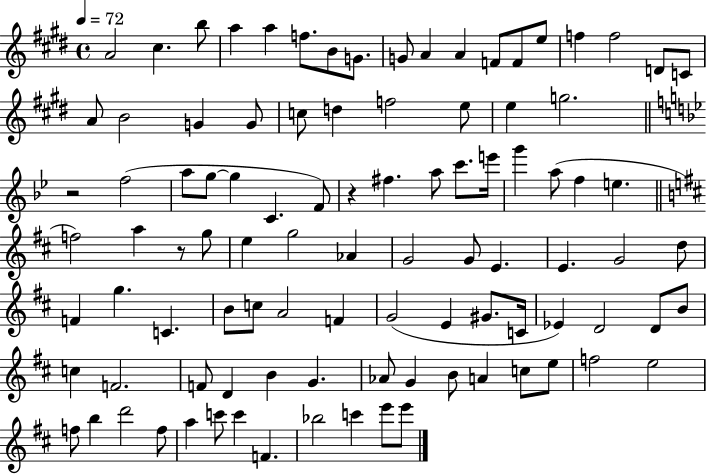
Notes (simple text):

A4/h C#5/q. B5/e A5/q A5/q F5/e. B4/e G4/e. G4/e A4/q A4/q F4/e F4/e E5/e F5/q F5/h D4/e C4/e A4/e B4/h G4/q G4/e C5/e D5/q F5/h E5/e E5/q G5/h. R/h F5/h A5/e G5/e G5/q C4/q. F4/e R/q F#5/q. A5/e C6/e. E6/s G6/q A5/e F5/q E5/q. F5/h A5/q R/e G5/e E5/q G5/h Ab4/q G4/h G4/e E4/q. E4/q. G4/h D5/e F4/q G5/q. C4/q. B4/e C5/e A4/h F4/q G4/h E4/q G#4/e. C4/s Eb4/q D4/h D4/e B4/e C5/q F4/h. F4/e D4/q B4/q G4/q. Ab4/e G4/q B4/e A4/q C5/e E5/e F5/h E5/h F5/e B5/q D6/h F5/e A5/q C6/e C6/q F4/q. Bb5/h C6/q E6/e E6/e